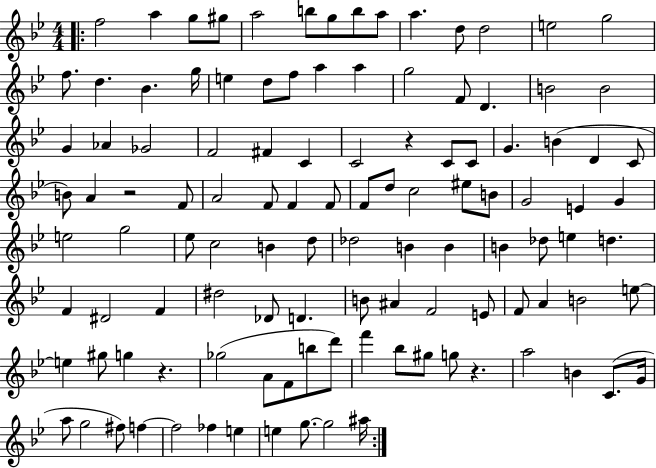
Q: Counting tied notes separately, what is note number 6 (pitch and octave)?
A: B5